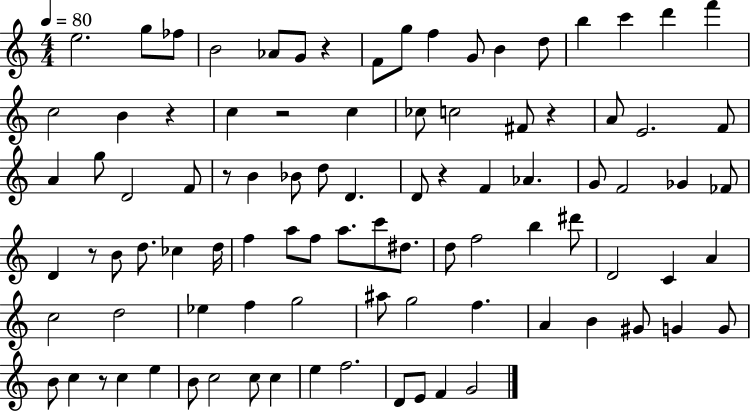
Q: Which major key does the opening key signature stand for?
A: C major